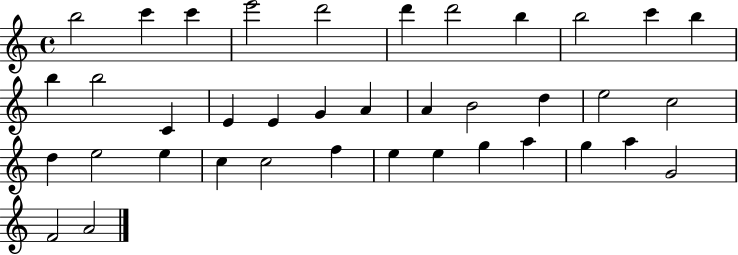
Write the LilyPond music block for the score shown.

{
  \clef treble
  \time 4/4
  \defaultTimeSignature
  \key c \major
  b''2 c'''4 c'''4 | e'''2 d'''2 | d'''4 d'''2 b''4 | b''2 c'''4 b''4 | \break b''4 b''2 c'4 | e'4 e'4 g'4 a'4 | a'4 b'2 d''4 | e''2 c''2 | \break d''4 e''2 e''4 | c''4 c''2 f''4 | e''4 e''4 g''4 a''4 | g''4 a''4 g'2 | \break f'2 a'2 | \bar "|."
}